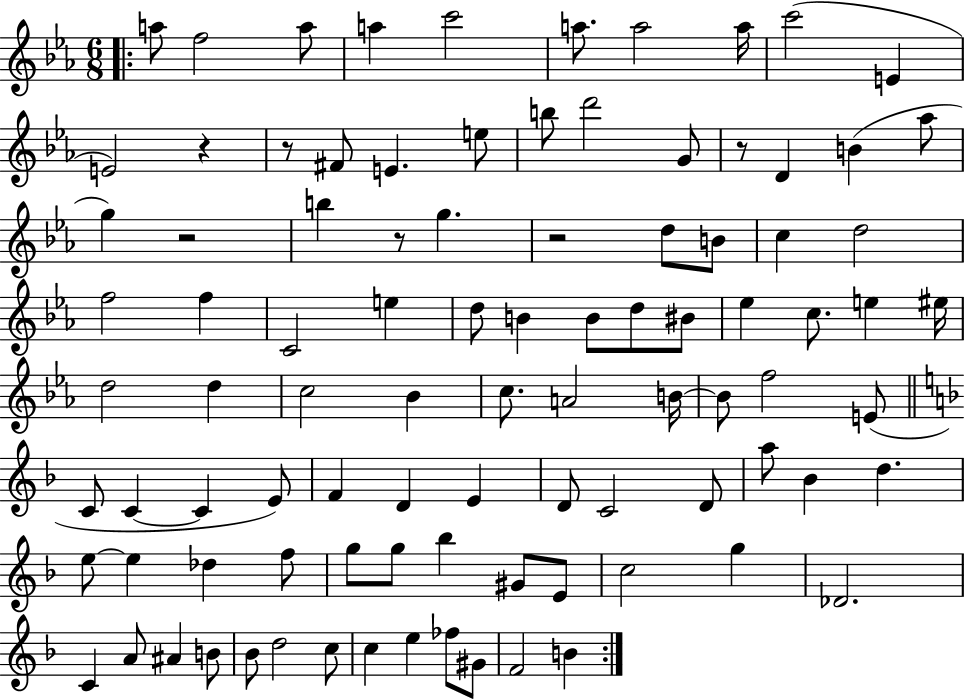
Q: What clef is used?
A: treble